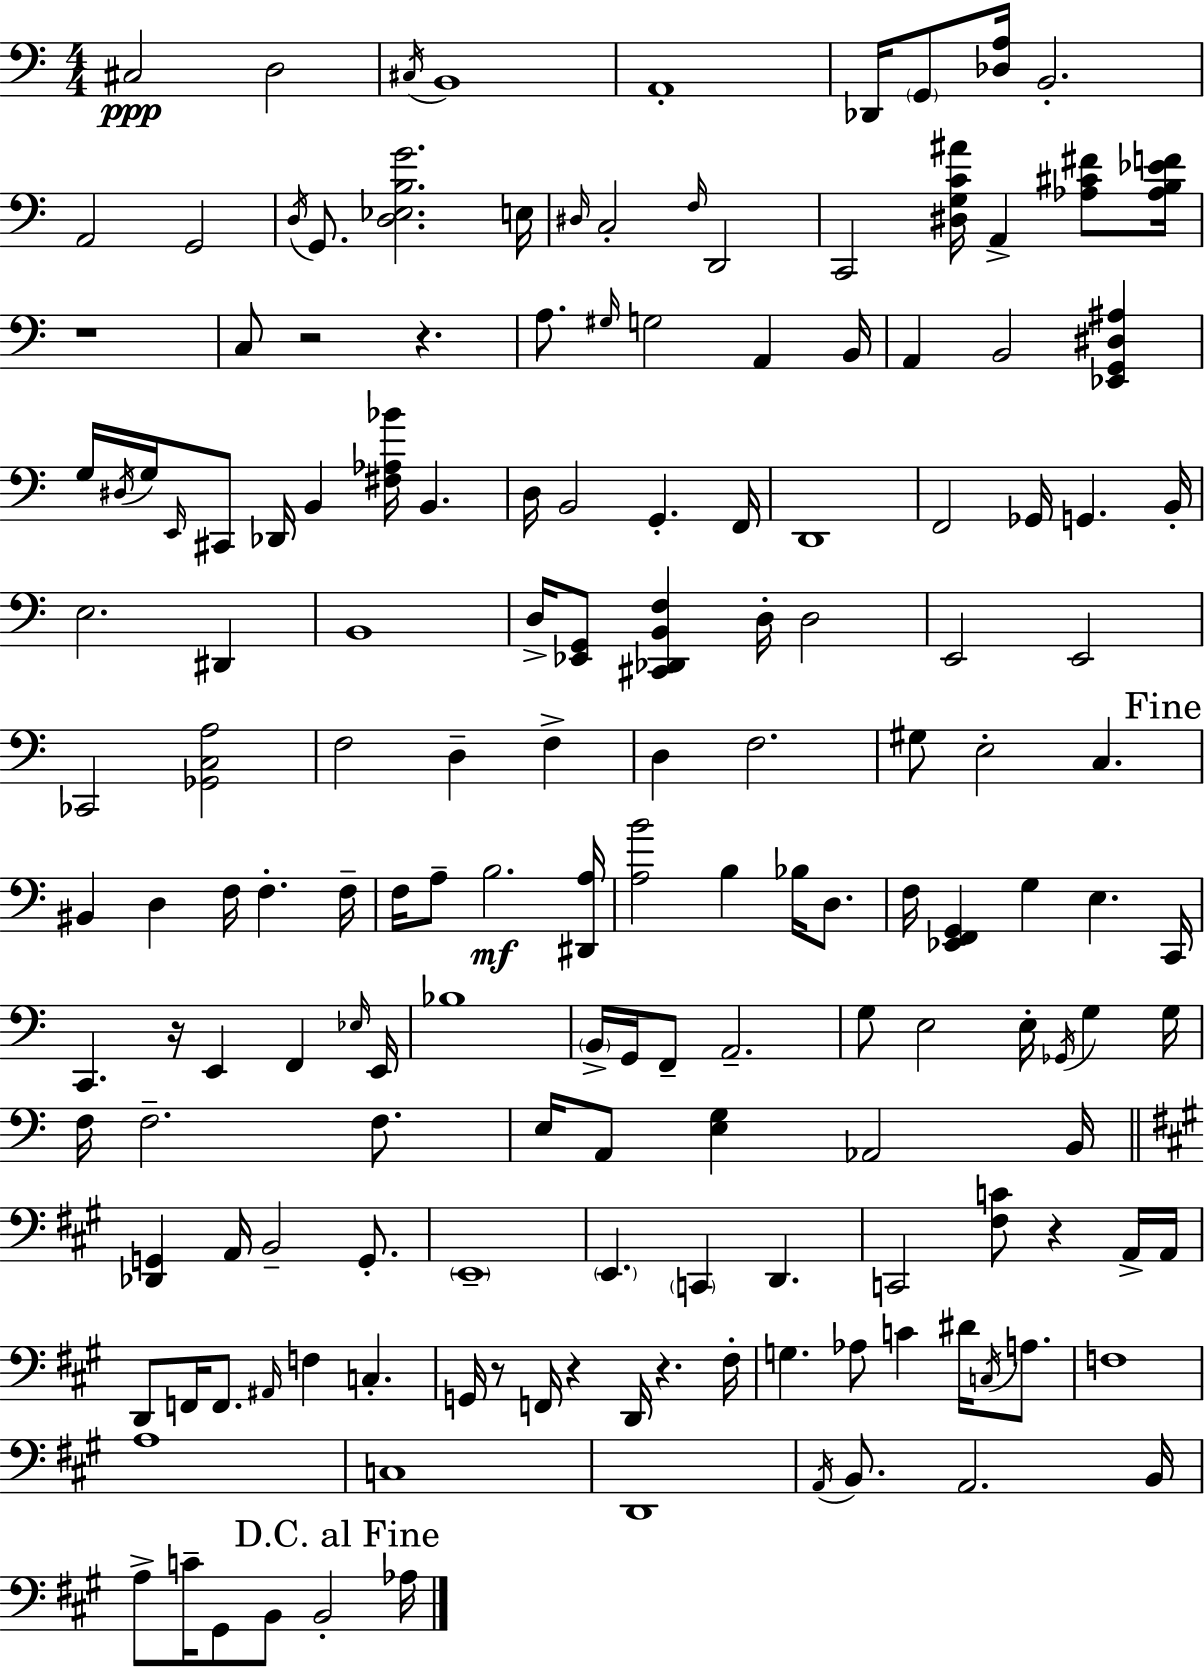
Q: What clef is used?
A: bass